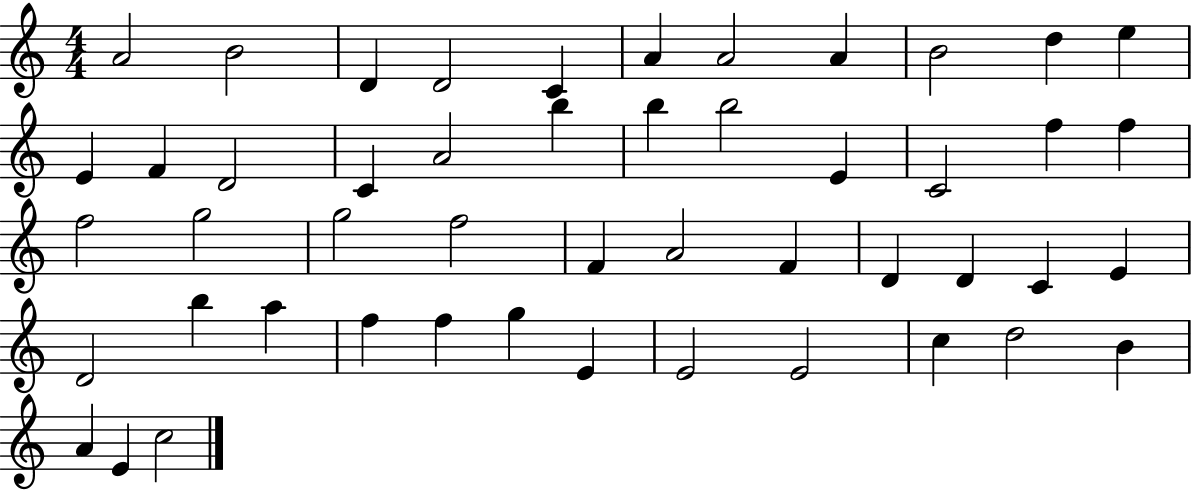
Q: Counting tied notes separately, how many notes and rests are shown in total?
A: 49